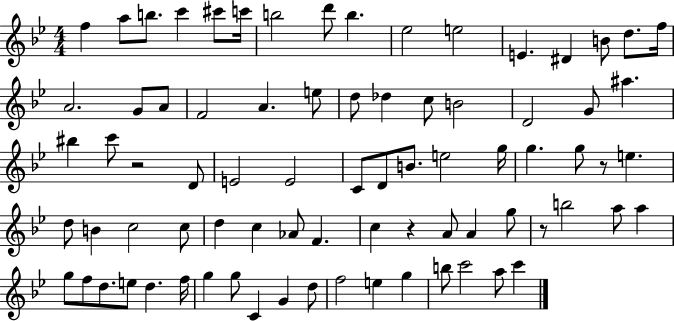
F5/q A5/e B5/e. C6/q C#6/e C6/s B5/h D6/e B5/q. Eb5/h E5/h E4/q. D#4/q B4/e D5/e. F5/s A4/h. G4/e A4/e F4/h A4/q. E5/e D5/e Db5/q C5/e B4/h D4/h G4/e A#5/q. B#5/q C6/e R/h D4/e E4/h E4/h C4/e D4/e B4/e. E5/h G5/s G5/q. G5/e R/e E5/q. D5/e B4/q C5/h C5/e D5/q C5/q Ab4/e F4/q. C5/q R/q A4/e A4/q G5/e R/e B5/h A5/e A5/q G5/e F5/e D5/e. E5/e D5/q. F5/s G5/q G5/e C4/q G4/q D5/e F5/h E5/q G5/q B5/e C6/h A5/e C6/q